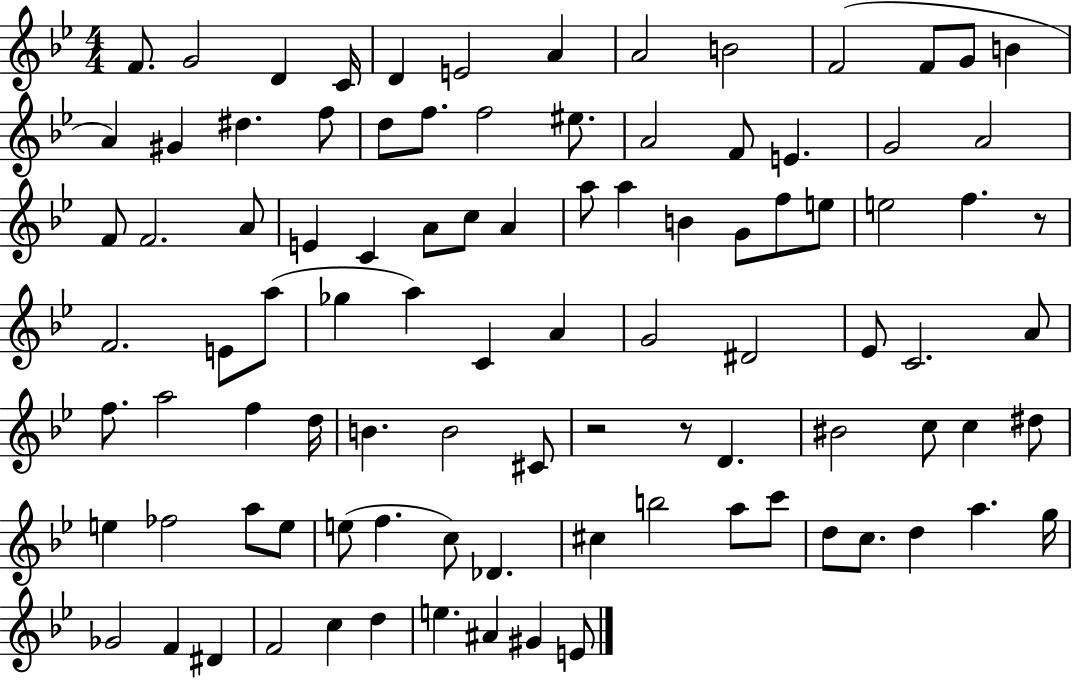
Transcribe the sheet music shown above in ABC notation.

X:1
T:
M:4/4
L:1/8
K:Bb
F3/2 G4 D2 C/2 | D2 =E4 A2 | A4 =B4 | (F4 F G =B2 |
A2) ^G2 ^d3 f | d f3/2 f4 ^e3/2 | A4 F =E3 | G4 A4 |
F F6 A | =E2 C2 A c A2 | a a2 =B2 G f =e | =e4 f3 z |
F6 =E (a | _g2 a2) C2 A2 | G4 ^D4 | E C6 A |
f3/2 a4 f2 d/2 | =B3 =B4 ^C | z4 z D3 | ^B4 c c2 ^d |
=e2 _f4 a =e | (=e f3 c) _D3 | ^c2 =b4 a =c' | d c3/2 d2 a3 g/2 |
_G4 F2 ^D2 | F4 c2 d2 | =e3 ^A2 ^G2 =E |]